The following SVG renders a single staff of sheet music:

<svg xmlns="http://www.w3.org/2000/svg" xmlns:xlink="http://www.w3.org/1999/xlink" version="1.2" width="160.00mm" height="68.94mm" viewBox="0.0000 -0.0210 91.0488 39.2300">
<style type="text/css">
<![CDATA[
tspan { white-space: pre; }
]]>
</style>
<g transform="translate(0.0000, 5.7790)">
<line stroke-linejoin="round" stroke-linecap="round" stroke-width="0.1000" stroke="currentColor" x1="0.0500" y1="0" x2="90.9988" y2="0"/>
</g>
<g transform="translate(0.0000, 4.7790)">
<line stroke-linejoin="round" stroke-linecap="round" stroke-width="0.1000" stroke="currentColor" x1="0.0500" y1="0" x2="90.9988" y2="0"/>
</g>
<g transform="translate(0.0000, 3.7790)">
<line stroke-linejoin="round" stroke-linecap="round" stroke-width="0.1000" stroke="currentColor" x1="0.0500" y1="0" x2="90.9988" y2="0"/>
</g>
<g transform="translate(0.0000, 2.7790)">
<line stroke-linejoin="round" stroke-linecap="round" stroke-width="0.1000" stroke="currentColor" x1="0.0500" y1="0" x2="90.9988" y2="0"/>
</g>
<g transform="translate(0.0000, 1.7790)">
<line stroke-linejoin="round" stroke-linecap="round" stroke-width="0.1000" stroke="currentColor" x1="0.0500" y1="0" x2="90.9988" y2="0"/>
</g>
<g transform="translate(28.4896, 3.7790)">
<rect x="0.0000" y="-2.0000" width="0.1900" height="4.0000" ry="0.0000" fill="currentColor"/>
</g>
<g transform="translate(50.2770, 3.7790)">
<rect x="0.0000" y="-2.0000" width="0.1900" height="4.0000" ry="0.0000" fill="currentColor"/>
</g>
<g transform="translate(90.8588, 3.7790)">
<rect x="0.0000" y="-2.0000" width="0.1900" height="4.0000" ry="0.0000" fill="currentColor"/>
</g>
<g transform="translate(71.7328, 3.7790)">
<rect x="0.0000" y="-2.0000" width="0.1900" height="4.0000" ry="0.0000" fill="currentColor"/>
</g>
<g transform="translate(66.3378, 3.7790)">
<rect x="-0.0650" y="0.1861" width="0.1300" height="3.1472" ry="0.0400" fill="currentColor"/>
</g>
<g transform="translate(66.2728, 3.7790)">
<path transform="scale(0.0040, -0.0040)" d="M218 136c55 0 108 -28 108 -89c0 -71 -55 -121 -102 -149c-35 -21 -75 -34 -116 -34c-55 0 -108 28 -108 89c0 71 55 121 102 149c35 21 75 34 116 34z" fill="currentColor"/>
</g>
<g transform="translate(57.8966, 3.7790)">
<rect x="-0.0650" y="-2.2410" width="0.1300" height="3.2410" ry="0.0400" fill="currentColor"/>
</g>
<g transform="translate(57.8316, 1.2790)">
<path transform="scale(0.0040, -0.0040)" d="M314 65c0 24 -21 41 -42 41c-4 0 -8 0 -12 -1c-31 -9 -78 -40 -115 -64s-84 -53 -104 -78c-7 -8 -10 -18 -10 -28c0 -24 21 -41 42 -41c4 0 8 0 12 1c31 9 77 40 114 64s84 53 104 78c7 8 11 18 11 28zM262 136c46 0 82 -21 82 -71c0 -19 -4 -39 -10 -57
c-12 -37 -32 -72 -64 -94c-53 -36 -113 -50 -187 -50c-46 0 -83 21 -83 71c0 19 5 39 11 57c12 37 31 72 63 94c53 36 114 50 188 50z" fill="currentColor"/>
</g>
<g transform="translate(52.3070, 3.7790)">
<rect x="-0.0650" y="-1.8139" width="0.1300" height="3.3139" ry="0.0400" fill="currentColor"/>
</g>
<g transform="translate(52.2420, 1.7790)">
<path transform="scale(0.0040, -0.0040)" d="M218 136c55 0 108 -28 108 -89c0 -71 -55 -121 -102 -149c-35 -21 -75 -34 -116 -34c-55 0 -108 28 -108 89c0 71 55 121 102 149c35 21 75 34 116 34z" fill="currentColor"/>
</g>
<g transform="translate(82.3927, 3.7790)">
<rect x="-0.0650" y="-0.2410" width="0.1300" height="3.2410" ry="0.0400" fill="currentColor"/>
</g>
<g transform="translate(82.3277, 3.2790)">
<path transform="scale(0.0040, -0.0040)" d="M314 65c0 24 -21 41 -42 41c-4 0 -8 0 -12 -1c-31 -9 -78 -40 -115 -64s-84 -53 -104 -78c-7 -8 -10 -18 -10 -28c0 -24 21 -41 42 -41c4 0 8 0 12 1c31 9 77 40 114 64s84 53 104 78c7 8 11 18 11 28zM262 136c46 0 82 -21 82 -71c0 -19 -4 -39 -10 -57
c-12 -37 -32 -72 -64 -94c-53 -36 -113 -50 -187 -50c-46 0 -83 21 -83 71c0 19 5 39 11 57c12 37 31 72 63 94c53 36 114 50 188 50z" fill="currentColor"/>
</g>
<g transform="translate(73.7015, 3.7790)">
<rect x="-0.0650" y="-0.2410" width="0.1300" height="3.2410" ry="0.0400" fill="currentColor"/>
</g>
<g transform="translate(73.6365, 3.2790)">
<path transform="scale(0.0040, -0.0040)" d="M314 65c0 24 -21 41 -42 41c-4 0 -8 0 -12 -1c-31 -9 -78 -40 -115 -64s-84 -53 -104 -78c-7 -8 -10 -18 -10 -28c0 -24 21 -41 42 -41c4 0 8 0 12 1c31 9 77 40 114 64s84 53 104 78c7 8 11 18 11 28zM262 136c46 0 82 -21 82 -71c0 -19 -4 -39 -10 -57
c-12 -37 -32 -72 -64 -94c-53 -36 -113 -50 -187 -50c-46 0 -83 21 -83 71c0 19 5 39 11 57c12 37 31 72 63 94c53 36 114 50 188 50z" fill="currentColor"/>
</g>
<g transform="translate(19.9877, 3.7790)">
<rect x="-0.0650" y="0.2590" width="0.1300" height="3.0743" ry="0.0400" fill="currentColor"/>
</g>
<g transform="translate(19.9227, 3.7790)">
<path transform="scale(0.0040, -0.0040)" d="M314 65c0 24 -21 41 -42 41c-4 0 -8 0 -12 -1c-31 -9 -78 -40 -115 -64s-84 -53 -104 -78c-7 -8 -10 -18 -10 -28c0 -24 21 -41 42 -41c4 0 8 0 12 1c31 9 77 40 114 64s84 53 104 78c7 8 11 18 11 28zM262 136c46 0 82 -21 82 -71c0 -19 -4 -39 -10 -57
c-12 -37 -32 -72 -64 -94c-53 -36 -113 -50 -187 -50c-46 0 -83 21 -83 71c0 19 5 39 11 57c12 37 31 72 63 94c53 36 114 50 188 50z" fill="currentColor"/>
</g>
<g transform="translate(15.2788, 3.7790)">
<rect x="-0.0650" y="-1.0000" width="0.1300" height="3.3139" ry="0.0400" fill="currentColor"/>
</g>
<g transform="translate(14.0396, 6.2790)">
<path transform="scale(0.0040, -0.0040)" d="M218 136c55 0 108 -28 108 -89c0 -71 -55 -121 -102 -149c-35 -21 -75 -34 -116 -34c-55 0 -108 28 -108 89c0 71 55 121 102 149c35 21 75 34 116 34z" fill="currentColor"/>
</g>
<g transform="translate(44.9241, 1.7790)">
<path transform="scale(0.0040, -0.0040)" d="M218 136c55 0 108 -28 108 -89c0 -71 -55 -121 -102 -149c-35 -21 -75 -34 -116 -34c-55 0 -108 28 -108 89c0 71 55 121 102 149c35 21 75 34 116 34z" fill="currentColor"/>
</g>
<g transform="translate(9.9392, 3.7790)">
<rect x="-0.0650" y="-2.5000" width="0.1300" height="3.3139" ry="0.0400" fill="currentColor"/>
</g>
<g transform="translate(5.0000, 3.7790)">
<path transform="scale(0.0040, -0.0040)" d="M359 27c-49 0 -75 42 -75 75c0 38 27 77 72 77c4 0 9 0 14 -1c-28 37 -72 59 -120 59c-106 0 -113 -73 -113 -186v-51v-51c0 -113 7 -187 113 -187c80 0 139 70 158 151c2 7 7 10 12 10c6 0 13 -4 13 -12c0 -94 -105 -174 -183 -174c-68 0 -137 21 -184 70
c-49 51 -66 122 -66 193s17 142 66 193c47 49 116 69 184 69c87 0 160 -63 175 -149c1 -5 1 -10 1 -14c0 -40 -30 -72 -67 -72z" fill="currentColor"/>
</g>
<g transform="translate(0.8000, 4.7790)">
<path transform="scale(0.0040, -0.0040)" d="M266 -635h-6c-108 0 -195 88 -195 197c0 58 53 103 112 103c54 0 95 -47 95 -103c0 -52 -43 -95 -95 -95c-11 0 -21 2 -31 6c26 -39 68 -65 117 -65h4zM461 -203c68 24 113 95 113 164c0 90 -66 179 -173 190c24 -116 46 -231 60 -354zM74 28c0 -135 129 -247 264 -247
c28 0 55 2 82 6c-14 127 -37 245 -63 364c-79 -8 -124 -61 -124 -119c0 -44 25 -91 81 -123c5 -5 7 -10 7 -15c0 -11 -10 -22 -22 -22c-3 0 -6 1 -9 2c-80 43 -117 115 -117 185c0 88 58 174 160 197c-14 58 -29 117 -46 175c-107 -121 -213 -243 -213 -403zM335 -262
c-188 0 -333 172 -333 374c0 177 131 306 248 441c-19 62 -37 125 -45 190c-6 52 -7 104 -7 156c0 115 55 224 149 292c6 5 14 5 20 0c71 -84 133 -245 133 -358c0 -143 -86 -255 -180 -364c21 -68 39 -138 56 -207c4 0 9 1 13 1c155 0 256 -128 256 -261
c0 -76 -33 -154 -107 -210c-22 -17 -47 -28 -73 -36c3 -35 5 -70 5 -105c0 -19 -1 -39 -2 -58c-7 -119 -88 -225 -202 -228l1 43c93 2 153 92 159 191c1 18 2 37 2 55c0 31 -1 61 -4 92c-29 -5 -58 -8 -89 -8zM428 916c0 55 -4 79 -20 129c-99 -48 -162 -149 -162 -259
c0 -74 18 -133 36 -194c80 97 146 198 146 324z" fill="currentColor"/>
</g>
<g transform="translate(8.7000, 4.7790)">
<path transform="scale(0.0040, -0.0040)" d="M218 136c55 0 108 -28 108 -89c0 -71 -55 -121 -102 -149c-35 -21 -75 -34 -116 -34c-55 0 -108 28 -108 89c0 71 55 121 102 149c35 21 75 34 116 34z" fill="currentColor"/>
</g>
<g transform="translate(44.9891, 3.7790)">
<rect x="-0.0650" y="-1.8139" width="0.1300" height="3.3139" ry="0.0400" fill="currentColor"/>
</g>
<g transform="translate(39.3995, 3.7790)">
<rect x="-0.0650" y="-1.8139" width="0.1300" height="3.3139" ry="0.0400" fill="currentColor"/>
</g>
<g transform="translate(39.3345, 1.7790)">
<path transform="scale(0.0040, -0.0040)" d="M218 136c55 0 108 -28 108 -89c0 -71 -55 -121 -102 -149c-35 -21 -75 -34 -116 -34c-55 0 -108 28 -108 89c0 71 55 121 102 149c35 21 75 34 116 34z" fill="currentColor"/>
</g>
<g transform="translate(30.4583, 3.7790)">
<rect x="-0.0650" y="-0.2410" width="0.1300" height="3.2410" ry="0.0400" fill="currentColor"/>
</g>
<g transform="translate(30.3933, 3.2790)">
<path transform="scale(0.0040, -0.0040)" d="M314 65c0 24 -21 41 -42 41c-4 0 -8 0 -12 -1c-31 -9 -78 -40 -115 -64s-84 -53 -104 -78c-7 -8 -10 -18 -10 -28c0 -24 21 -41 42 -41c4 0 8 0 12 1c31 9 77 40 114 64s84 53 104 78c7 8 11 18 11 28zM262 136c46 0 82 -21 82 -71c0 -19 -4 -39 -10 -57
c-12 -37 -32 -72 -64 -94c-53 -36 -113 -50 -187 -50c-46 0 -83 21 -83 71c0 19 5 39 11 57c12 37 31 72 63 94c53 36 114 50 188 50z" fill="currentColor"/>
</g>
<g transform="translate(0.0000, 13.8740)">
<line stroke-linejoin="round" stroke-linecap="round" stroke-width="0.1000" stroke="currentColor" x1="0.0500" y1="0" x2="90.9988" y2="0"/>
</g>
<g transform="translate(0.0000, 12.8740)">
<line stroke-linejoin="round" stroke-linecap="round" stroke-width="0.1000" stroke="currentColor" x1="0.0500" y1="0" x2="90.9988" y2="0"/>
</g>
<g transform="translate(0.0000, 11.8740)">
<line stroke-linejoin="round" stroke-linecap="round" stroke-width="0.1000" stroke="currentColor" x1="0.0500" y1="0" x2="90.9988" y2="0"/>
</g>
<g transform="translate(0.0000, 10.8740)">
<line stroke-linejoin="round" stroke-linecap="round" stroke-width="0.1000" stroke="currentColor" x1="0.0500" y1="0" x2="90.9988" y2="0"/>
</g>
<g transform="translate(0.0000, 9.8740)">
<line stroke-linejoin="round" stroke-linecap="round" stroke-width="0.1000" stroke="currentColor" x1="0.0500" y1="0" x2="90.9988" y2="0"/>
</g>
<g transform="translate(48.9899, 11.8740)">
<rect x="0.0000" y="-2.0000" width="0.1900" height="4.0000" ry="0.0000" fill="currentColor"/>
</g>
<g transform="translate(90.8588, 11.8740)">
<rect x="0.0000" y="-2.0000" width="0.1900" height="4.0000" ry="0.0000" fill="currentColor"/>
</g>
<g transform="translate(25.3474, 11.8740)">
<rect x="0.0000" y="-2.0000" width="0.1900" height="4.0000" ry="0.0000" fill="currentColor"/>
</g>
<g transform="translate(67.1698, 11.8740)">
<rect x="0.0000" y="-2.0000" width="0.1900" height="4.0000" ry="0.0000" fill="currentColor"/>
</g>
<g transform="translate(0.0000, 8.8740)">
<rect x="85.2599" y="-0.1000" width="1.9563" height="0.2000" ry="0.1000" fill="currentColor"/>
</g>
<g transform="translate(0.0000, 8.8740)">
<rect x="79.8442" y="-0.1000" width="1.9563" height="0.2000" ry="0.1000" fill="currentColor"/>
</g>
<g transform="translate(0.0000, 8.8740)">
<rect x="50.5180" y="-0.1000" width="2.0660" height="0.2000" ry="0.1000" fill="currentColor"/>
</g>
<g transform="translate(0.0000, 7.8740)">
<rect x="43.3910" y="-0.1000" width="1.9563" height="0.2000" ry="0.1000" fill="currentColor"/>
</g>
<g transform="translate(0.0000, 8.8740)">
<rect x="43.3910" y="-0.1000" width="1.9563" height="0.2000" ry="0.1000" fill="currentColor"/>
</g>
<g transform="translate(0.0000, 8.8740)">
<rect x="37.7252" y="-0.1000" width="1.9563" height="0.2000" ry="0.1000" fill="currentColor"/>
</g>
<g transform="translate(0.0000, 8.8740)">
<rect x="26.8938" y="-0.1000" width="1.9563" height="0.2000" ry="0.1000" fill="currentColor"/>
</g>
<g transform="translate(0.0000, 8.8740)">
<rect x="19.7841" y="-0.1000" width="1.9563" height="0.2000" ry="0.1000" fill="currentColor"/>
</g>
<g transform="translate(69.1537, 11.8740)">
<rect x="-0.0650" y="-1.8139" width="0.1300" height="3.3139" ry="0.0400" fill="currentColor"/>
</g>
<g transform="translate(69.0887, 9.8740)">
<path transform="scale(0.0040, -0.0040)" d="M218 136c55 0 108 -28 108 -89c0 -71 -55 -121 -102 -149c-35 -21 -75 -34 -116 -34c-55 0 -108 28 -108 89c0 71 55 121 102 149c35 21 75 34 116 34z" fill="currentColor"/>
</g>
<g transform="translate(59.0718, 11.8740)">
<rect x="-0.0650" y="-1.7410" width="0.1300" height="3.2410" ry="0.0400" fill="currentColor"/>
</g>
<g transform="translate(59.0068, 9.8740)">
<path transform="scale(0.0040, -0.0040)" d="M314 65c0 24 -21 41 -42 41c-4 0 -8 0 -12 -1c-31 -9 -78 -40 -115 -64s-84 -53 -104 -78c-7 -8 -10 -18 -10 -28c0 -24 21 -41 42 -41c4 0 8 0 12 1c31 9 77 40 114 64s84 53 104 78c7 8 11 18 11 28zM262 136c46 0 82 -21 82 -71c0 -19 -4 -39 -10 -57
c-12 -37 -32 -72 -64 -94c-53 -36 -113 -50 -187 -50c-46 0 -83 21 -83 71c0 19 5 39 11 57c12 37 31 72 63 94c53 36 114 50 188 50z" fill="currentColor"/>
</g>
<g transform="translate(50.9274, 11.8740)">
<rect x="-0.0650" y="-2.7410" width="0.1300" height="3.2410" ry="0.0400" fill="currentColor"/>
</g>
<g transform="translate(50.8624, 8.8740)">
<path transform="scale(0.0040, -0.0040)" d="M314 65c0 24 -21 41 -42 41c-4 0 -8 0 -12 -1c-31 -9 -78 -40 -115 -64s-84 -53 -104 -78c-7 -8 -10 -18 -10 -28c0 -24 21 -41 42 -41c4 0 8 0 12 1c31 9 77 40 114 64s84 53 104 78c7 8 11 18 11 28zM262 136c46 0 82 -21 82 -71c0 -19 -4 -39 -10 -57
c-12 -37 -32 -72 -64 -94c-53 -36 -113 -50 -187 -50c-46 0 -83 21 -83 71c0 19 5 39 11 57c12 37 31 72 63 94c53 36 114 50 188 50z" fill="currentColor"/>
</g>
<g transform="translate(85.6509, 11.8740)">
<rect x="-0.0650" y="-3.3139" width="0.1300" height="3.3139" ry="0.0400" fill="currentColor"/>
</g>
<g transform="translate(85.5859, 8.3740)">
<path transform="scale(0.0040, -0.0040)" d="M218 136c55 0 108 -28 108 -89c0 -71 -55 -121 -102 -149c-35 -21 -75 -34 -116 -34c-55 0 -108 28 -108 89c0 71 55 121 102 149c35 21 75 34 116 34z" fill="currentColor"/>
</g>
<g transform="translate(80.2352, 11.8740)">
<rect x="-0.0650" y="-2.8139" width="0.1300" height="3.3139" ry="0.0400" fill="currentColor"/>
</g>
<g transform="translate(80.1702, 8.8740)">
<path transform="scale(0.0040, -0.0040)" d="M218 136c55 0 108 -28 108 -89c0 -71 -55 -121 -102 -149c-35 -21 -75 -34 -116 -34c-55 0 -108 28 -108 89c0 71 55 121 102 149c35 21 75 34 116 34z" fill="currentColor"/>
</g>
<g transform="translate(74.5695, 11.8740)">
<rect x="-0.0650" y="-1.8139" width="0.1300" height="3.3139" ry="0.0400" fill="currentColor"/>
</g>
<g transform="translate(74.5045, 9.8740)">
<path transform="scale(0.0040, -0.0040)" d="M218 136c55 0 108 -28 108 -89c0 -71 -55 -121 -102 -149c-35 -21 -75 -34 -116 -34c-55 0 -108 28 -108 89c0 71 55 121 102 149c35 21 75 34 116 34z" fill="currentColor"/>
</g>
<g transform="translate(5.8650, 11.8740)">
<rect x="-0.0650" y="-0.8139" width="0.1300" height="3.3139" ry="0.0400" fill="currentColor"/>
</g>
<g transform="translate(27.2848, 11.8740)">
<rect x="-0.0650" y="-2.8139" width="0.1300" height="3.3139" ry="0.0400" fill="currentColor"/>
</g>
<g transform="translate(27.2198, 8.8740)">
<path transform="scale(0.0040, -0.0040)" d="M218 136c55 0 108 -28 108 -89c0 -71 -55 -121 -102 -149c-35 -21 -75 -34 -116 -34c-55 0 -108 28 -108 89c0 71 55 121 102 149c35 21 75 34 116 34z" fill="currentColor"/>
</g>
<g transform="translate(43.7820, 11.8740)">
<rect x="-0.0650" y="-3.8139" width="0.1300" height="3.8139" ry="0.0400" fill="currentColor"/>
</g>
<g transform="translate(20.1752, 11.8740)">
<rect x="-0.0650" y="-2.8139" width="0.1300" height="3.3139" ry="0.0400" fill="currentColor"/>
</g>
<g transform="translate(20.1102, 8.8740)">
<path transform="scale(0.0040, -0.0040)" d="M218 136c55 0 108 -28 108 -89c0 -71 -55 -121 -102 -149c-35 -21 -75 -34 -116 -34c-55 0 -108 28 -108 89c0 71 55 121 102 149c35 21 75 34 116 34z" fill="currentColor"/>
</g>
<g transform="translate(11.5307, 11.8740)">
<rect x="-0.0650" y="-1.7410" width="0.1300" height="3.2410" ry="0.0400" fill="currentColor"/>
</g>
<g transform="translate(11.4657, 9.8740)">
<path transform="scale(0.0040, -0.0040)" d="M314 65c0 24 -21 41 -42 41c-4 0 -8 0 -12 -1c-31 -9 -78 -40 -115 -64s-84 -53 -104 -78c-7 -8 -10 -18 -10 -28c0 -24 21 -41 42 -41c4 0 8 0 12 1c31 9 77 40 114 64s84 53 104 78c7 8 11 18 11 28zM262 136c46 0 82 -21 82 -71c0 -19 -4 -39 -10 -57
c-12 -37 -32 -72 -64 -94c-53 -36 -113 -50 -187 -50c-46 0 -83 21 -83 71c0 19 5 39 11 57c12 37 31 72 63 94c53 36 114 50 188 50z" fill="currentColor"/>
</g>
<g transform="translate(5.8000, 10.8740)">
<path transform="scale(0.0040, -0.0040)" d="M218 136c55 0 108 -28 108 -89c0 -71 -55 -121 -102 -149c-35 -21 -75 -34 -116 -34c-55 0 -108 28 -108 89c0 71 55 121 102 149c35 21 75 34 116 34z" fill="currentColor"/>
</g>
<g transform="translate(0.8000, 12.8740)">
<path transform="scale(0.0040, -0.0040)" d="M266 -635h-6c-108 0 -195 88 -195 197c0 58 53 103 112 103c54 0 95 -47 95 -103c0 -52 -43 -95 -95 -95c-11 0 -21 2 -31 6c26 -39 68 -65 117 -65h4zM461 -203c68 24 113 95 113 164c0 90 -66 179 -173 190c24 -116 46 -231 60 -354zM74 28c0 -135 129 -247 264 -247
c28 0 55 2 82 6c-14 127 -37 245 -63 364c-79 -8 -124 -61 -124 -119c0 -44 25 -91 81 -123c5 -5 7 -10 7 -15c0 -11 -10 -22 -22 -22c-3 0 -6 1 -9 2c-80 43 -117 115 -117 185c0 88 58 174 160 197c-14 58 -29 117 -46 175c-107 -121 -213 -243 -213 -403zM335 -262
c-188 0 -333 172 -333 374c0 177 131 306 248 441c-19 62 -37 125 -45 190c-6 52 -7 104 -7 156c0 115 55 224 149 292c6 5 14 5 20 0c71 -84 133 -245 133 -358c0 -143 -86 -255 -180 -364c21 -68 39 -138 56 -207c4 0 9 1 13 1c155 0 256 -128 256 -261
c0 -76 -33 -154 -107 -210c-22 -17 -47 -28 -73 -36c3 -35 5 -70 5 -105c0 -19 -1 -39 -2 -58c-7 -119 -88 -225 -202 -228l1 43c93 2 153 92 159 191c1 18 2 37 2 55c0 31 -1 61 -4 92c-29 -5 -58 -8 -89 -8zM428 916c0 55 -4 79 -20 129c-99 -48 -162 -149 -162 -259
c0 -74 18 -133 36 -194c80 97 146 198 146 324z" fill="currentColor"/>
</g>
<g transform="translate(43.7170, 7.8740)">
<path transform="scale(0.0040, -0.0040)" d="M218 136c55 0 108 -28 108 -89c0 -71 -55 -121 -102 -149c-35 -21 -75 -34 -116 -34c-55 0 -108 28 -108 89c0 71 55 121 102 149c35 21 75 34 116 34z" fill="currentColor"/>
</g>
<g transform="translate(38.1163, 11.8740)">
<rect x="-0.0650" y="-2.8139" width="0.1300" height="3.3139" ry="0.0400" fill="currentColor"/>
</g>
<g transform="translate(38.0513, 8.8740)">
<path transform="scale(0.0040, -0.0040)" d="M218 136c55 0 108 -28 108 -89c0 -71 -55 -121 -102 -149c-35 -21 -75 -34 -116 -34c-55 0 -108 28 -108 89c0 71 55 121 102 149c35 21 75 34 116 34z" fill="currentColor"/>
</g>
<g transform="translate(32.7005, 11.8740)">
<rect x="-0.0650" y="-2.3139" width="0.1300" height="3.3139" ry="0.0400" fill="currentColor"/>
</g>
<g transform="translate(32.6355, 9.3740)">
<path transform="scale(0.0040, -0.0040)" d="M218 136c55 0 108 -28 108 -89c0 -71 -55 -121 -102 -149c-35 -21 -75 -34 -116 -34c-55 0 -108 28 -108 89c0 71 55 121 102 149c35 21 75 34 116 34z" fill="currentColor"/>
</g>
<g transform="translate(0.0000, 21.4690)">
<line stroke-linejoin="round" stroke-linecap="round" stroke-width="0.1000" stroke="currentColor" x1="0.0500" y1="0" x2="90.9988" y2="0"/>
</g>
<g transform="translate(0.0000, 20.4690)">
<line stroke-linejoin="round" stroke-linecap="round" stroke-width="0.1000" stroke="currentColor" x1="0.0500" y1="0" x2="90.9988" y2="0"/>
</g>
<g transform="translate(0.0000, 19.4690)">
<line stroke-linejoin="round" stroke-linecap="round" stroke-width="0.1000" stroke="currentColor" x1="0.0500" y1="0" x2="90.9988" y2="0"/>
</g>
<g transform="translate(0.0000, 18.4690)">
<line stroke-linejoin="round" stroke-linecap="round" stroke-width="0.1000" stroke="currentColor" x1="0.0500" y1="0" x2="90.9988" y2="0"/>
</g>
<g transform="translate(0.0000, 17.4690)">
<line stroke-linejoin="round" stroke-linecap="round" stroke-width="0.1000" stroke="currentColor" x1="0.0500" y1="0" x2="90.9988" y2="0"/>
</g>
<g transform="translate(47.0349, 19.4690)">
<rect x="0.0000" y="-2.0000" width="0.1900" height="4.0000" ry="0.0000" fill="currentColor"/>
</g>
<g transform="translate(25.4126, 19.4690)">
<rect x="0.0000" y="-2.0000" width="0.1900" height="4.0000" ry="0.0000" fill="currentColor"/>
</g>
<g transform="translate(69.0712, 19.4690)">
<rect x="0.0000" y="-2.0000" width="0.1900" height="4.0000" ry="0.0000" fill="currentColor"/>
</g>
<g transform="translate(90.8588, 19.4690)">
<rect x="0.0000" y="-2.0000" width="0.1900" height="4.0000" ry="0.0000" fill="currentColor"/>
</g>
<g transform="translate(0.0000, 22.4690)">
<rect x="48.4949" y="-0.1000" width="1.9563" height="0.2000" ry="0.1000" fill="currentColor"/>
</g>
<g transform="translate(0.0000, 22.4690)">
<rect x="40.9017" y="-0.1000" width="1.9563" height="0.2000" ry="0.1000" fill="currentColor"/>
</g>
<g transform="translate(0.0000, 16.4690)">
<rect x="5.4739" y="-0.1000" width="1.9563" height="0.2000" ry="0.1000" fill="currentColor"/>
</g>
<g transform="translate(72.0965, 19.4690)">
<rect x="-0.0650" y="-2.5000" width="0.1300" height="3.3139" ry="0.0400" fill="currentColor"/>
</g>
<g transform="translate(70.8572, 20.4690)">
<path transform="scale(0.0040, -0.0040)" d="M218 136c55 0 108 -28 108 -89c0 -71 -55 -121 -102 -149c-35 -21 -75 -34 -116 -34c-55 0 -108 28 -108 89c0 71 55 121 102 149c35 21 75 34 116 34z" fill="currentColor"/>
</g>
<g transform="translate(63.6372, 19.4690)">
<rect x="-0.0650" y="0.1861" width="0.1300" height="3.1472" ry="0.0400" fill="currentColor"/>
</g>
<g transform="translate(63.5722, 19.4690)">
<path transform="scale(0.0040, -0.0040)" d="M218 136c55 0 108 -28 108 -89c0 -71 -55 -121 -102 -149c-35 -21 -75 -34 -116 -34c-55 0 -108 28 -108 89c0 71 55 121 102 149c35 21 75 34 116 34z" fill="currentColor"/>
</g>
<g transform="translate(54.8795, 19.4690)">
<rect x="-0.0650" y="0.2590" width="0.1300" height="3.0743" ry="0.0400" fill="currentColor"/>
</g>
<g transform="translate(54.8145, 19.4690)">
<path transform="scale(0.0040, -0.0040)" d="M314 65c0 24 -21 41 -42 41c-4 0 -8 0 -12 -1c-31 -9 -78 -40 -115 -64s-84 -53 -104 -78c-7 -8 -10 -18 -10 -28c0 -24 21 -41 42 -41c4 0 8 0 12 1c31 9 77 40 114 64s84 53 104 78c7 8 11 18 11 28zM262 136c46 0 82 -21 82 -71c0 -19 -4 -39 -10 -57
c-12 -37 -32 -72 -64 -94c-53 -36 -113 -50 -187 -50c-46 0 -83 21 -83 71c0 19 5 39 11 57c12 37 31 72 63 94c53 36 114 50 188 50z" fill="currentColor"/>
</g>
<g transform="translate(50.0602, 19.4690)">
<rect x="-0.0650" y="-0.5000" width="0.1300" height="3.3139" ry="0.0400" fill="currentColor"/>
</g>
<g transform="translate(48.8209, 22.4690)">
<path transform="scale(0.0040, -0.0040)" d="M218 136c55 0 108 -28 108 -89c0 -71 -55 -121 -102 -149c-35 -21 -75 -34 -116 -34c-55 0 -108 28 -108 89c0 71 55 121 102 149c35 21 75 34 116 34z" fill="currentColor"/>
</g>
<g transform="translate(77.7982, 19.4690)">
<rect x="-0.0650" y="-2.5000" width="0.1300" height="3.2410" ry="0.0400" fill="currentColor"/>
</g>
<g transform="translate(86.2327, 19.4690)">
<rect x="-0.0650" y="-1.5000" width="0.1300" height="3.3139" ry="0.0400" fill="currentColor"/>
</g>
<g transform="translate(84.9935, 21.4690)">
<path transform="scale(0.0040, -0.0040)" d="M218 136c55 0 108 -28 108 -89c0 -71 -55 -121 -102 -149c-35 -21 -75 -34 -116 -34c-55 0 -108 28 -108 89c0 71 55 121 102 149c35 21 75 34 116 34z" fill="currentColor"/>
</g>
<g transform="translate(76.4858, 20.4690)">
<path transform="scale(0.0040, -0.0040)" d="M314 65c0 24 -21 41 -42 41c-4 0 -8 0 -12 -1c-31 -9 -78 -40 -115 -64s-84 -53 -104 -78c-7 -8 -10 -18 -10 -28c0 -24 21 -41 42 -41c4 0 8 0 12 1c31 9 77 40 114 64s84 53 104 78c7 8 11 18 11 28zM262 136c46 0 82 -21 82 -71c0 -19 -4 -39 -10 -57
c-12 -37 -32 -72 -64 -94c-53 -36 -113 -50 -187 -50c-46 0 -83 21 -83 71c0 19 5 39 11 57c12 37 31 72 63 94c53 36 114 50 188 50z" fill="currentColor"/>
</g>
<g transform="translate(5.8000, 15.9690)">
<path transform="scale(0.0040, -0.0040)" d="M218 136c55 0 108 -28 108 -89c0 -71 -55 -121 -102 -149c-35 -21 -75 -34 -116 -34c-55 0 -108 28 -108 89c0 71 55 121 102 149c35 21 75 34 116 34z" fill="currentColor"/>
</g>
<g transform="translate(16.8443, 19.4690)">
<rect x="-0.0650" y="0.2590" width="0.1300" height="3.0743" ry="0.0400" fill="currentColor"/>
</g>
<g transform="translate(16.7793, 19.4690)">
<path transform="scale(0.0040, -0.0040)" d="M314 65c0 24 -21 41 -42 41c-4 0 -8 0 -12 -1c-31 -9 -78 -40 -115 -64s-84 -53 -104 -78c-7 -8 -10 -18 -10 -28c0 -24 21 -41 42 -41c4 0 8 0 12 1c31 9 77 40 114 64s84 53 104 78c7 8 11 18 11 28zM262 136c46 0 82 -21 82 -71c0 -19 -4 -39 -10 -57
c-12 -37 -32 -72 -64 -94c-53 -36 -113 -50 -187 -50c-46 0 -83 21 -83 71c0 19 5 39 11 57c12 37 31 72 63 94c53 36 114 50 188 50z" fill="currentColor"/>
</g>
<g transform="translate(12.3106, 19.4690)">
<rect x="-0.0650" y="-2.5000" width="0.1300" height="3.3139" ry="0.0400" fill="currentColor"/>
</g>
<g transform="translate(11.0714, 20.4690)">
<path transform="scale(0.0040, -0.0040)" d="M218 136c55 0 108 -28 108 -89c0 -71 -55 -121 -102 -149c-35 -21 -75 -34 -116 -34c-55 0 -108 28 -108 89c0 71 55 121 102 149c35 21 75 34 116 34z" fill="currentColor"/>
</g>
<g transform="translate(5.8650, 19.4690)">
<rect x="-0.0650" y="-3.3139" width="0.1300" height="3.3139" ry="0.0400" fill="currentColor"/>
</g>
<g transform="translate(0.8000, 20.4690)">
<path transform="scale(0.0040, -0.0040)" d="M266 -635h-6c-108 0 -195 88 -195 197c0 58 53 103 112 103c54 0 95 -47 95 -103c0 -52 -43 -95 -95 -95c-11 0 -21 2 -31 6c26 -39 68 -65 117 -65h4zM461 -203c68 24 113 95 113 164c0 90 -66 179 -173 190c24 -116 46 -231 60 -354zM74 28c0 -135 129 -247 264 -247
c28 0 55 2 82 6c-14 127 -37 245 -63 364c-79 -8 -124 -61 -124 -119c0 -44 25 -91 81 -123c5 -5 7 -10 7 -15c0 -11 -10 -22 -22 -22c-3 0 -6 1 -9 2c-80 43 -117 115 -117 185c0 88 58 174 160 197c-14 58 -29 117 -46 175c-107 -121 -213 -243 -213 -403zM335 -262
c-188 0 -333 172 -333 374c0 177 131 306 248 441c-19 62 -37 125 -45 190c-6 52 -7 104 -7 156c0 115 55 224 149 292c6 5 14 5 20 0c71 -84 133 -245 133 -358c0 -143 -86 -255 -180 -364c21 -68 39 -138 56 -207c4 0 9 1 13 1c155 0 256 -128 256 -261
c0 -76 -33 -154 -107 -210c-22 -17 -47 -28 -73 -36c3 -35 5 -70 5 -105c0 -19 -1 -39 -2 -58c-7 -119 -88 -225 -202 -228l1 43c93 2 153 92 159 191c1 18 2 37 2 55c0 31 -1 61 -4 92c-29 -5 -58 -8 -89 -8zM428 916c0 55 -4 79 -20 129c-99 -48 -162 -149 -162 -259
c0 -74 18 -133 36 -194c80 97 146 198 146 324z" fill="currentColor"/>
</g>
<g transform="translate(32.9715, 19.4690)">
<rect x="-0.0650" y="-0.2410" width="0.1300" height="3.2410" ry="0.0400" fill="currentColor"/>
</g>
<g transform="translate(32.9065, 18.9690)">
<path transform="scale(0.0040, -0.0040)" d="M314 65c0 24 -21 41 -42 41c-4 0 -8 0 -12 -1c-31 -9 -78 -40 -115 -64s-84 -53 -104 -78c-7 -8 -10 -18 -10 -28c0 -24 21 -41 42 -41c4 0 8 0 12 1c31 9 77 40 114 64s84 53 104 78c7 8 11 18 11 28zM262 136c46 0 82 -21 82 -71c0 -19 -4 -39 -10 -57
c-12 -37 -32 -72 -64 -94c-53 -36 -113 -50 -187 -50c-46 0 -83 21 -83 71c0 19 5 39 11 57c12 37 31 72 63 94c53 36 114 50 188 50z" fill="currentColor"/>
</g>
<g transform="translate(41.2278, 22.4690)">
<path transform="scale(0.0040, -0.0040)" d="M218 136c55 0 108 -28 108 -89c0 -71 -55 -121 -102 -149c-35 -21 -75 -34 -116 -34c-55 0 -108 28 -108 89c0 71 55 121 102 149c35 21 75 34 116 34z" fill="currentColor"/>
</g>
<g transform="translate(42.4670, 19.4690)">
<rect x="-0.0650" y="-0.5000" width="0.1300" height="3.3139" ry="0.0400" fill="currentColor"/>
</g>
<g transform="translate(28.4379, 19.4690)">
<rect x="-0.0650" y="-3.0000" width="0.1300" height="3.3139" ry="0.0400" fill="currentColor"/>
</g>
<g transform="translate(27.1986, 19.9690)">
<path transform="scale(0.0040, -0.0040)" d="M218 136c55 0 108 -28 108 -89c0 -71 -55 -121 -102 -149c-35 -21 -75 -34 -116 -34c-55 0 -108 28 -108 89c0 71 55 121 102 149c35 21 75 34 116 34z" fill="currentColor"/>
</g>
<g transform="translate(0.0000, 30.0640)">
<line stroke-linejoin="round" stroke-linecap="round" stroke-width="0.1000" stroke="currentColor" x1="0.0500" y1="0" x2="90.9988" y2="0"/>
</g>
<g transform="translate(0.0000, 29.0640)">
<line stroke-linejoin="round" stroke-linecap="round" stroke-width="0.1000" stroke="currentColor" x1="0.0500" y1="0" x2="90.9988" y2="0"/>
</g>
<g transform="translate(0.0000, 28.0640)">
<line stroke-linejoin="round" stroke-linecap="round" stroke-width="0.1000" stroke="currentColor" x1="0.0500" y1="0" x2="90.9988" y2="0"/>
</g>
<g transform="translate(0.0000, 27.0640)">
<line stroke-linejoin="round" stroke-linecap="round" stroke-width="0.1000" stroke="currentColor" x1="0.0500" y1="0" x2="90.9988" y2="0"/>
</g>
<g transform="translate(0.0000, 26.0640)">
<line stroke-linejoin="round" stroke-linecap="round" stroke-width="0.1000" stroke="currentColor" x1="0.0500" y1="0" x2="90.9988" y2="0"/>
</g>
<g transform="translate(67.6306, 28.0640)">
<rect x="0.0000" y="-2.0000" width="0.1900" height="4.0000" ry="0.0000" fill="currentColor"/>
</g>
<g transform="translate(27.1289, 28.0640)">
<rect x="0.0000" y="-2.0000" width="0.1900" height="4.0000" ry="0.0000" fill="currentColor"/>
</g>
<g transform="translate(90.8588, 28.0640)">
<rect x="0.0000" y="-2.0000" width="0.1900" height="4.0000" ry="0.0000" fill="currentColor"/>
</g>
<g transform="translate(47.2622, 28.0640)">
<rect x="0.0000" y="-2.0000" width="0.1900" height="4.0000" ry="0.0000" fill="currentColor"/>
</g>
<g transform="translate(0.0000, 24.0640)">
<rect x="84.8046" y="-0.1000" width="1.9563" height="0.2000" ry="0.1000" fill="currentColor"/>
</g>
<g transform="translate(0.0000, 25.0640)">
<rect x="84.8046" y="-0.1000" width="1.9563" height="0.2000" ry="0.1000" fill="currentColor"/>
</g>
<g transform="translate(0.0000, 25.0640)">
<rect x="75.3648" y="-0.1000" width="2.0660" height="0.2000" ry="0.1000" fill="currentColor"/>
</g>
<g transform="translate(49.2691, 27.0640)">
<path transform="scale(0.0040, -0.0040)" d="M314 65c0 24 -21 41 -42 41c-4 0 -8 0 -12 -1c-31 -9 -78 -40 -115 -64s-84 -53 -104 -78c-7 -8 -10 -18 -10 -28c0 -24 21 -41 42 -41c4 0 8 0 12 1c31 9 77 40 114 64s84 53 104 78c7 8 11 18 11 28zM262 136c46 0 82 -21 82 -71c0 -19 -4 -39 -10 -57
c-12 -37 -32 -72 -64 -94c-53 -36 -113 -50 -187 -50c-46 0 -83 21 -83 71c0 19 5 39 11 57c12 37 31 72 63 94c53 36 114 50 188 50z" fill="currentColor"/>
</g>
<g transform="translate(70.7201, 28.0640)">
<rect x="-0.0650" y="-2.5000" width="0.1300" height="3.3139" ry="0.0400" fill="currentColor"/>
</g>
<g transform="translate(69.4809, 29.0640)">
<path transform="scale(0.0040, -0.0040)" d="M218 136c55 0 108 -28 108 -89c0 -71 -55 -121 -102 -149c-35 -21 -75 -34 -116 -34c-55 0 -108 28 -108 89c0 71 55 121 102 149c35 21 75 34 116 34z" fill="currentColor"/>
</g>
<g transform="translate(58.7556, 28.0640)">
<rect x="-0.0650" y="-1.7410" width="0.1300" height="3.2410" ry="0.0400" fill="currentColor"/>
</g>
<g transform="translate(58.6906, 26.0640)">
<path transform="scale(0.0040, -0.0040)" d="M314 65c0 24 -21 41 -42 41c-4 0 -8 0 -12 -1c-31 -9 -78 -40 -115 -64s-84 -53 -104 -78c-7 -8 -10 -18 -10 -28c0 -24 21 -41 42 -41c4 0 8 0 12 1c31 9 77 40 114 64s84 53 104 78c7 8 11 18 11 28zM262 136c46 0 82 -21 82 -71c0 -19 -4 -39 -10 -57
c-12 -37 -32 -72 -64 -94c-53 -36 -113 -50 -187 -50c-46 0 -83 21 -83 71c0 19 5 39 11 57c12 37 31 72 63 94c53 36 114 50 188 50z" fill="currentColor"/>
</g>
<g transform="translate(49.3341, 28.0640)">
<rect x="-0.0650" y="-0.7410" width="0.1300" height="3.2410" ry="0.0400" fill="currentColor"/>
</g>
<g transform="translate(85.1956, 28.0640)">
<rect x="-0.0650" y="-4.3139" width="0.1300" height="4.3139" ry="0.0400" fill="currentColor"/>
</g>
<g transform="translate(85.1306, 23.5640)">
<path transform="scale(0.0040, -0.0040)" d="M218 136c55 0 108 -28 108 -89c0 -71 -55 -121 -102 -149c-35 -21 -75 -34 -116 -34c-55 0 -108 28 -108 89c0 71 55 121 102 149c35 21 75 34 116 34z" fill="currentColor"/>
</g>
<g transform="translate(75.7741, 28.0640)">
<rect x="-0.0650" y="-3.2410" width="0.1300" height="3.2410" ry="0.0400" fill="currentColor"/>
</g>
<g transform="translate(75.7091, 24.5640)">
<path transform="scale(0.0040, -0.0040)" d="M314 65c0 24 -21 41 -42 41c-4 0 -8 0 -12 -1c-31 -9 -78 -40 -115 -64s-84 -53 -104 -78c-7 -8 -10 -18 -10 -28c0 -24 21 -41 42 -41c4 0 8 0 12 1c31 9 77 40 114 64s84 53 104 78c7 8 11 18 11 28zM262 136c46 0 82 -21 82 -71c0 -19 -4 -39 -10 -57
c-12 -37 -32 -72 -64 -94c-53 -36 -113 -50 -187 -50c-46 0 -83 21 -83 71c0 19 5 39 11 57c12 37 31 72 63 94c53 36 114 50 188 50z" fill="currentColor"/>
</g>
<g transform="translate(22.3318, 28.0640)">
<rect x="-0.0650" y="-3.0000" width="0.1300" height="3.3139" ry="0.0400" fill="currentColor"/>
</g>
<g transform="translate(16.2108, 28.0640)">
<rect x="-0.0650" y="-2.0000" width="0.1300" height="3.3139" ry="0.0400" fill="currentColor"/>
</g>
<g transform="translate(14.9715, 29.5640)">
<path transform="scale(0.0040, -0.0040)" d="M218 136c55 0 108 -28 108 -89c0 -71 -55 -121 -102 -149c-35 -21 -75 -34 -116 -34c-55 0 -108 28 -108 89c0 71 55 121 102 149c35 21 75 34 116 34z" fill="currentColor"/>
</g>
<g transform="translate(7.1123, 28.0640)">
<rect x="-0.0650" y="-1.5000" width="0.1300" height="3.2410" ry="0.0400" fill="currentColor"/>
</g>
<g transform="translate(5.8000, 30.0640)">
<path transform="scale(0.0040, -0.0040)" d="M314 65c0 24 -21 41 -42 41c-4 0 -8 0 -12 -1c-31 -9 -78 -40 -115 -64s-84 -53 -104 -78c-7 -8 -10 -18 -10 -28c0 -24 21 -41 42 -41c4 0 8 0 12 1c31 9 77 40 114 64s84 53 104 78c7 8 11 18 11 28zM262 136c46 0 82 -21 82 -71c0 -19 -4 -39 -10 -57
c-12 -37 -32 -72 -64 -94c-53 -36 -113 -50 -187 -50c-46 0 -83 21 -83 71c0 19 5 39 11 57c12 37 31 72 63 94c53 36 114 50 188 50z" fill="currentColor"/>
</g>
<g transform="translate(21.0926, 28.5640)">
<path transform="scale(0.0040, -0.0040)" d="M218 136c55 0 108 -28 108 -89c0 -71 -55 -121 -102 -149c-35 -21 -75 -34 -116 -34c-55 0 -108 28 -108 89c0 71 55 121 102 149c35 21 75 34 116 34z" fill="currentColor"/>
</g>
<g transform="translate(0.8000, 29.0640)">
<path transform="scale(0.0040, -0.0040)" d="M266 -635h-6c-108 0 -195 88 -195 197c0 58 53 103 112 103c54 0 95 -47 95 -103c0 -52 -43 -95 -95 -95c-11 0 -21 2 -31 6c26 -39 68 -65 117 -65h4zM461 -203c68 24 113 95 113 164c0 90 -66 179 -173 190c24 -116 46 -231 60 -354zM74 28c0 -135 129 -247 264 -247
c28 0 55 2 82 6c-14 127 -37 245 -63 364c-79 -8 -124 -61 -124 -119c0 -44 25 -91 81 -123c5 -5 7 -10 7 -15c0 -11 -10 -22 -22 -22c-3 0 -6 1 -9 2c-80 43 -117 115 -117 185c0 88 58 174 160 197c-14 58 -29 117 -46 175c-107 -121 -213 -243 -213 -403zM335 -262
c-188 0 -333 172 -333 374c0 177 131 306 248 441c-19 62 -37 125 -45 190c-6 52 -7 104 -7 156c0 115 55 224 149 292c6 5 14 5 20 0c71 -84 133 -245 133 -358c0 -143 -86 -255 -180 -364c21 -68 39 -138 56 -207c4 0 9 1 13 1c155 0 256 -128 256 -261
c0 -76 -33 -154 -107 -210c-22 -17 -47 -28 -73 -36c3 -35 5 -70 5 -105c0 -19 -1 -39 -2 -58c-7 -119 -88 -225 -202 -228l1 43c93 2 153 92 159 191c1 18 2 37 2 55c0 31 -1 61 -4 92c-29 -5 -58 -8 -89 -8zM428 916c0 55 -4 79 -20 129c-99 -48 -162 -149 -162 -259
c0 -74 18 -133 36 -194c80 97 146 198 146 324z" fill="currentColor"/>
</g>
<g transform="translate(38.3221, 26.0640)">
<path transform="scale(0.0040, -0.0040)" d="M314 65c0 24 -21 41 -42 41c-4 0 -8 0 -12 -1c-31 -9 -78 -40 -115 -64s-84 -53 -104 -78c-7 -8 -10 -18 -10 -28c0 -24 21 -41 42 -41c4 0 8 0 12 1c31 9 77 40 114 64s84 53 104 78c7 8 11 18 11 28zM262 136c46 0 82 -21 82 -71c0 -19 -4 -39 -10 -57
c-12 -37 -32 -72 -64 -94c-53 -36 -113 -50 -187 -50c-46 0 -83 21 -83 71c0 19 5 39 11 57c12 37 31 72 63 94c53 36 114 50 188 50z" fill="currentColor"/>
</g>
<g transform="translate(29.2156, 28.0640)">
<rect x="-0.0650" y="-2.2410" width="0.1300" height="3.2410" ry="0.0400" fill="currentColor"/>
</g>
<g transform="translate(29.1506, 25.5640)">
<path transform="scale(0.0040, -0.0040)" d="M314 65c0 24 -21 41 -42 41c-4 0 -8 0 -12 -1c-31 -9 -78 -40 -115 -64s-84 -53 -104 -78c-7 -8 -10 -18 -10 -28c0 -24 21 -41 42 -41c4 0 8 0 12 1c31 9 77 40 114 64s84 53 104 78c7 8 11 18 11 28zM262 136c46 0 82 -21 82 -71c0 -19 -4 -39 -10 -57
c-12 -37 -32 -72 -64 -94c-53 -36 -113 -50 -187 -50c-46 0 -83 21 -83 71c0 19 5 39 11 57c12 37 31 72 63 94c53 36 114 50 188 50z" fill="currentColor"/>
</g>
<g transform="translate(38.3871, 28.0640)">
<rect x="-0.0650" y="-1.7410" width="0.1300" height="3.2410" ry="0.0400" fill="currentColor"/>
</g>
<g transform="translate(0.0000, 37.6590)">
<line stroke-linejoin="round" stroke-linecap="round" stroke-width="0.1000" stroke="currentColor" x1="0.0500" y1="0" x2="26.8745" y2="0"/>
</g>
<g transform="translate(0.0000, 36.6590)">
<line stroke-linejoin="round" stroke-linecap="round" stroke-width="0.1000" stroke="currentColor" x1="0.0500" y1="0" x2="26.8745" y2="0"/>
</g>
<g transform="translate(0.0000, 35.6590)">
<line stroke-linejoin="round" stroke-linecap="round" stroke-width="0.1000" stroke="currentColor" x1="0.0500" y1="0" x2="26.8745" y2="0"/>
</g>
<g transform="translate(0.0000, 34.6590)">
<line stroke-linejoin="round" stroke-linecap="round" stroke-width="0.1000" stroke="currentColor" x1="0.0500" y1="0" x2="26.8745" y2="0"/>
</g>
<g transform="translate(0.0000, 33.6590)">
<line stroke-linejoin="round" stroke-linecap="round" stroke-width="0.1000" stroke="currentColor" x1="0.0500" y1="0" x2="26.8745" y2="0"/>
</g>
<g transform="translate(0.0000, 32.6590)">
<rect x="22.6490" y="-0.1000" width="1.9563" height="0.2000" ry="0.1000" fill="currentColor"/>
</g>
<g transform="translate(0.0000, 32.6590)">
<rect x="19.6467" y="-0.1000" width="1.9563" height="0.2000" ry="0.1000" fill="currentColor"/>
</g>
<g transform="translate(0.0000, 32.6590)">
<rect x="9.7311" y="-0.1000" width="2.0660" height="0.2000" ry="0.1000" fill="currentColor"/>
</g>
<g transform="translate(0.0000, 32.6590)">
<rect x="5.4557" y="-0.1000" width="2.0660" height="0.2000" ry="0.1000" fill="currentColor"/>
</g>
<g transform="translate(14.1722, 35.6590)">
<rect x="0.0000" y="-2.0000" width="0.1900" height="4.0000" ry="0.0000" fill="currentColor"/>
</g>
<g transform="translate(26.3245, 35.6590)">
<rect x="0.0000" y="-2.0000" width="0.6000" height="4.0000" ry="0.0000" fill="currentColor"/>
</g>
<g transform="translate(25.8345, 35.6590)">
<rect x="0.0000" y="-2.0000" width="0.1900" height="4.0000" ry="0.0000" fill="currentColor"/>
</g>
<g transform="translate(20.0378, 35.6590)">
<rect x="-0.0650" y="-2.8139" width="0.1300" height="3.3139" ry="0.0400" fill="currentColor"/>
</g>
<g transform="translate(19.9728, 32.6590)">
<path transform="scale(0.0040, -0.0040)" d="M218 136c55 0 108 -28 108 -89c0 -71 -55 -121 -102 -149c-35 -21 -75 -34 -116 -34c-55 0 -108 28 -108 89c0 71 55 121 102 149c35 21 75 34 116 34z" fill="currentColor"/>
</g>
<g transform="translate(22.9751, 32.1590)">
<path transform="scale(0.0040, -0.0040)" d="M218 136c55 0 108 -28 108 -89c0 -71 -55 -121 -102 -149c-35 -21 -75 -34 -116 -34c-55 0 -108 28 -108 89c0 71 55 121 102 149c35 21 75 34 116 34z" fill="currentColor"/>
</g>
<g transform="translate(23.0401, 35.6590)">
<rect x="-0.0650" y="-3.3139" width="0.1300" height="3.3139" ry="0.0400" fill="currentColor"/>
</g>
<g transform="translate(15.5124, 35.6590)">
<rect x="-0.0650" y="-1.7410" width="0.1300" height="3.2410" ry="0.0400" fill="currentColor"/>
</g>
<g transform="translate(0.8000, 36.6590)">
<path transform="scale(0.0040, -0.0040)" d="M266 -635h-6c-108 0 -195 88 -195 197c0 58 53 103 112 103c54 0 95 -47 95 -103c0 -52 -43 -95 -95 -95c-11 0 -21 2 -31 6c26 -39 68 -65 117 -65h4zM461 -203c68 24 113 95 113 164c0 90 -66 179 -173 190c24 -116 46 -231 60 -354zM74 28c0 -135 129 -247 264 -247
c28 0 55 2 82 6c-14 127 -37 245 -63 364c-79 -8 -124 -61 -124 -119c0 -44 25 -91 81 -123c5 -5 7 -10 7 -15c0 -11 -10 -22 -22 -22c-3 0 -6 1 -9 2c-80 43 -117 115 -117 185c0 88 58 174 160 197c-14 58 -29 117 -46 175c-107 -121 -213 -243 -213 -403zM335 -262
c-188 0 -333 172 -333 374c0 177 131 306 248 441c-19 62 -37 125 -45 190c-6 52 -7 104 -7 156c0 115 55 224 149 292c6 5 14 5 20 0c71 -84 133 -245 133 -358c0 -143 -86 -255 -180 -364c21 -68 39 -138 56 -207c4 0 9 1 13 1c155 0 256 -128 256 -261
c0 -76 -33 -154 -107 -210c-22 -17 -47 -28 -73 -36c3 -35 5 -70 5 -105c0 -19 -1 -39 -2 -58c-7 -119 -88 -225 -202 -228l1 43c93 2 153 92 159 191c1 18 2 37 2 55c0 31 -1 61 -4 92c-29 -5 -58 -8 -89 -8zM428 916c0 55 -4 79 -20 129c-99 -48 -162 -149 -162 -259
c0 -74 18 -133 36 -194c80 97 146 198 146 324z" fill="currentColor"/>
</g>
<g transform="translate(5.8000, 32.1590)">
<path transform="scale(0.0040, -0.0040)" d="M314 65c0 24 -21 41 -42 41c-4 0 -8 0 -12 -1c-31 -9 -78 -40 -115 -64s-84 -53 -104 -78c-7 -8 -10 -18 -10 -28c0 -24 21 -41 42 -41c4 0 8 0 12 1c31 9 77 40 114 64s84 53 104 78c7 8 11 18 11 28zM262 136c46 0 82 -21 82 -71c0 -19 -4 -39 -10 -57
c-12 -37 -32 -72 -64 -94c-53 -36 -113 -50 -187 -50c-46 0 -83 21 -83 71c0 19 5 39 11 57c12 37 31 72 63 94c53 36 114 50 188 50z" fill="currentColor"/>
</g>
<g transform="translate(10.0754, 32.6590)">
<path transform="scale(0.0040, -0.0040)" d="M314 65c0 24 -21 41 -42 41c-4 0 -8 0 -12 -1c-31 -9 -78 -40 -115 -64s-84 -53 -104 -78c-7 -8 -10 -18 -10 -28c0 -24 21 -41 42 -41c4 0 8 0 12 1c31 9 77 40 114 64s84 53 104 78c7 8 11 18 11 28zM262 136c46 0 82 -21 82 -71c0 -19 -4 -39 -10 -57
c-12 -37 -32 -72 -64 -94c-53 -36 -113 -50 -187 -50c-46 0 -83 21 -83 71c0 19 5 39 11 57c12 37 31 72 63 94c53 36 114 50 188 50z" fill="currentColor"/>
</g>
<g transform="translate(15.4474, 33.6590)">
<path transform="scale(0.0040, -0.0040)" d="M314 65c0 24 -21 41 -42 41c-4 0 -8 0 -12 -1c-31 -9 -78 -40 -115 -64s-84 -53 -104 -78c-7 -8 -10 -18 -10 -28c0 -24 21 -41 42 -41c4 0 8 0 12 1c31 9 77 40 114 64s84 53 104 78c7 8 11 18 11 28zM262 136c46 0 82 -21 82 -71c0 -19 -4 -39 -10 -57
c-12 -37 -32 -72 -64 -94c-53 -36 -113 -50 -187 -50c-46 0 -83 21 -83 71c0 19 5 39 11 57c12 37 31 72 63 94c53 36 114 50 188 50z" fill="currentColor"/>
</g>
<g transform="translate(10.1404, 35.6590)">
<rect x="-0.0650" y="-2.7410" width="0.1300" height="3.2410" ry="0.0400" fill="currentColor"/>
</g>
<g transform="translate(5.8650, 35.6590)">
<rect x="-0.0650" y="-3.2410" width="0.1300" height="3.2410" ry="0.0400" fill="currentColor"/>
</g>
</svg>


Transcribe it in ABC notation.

X:1
T:
M:C
L:1/8
K:C
G2 D2 B4 | c4 f2 f2 | f2 g4 B2 | c4 c4 |
d2 f4 a2 | a2 g2 a2 c'2 | a4 f4 | f2 f2 a2 b2 |
b2 G2 B4 | A2 c4 C2 | C2 B4 B2 | G2 G4 E2 |
E4 F2 A2 | g4 f4 | d4 f4 | G2 b4 d'2 |
b4 a4 | f4 a2 b2 |]